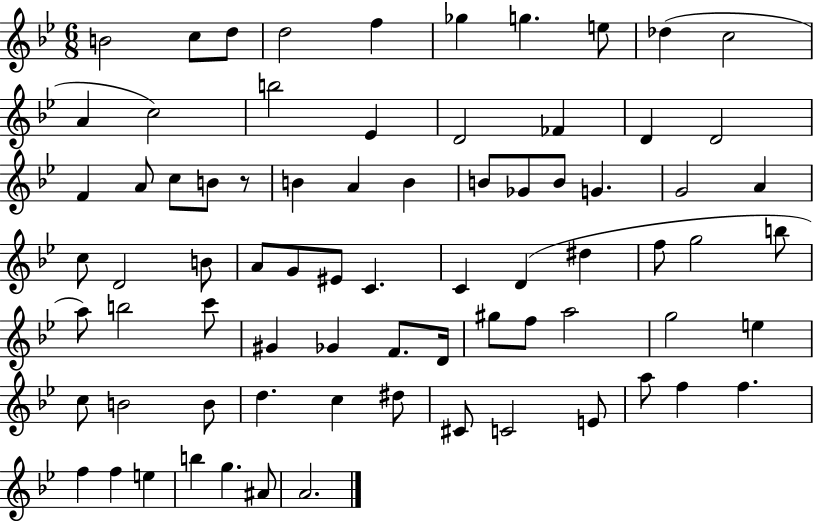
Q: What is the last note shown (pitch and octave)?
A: A4